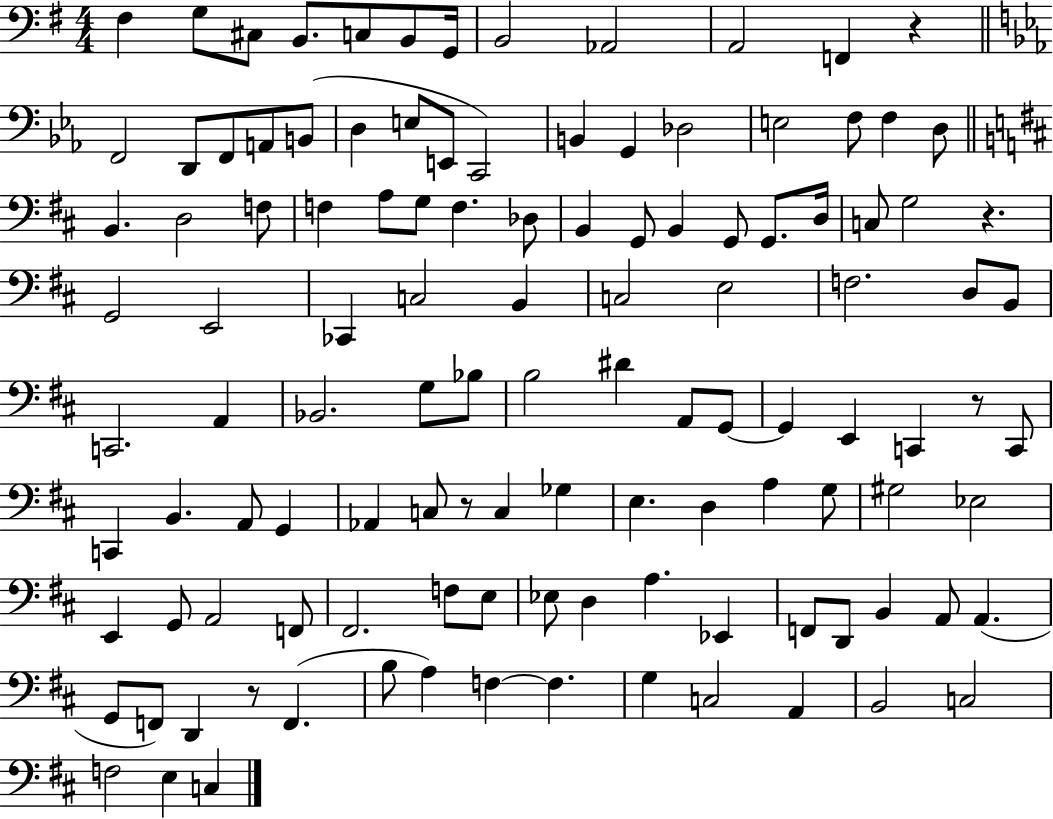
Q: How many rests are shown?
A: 5